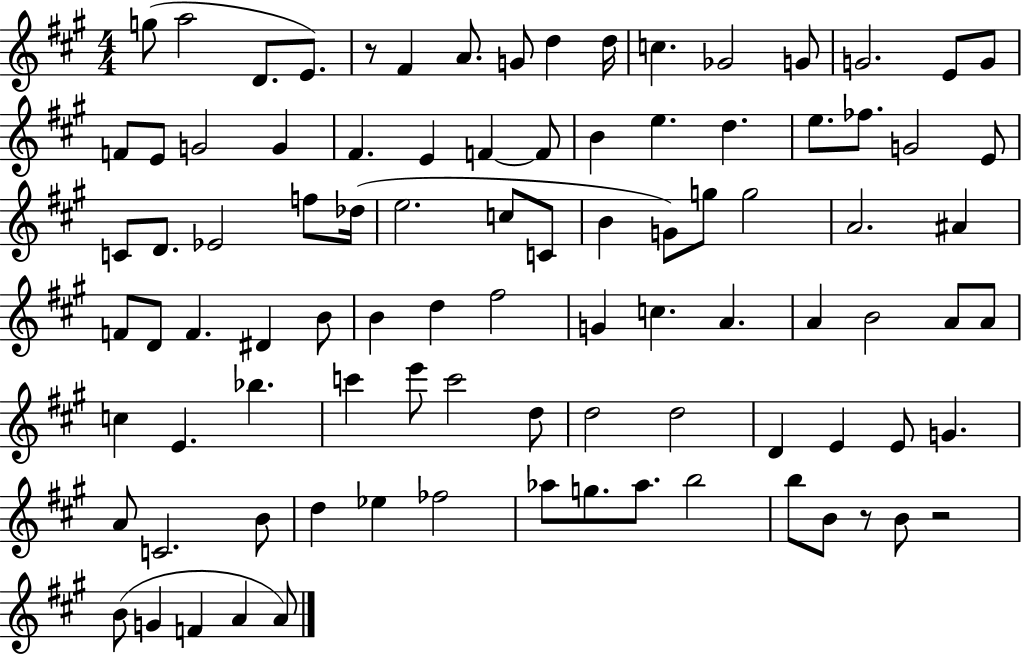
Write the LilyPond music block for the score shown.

{
  \clef treble
  \numericTimeSignature
  \time 4/4
  \key a \major
  g''8( a''2 d'8. e'8.) | r8 fis'4 a'8. g'8 d''4 d''16 | c''4. ges'2 g'8 | g'2. e'8 g'8 | \break f'8 e'8 g'2 g'4 | fis'4. e'4 f'4~ f'8 | b'4 e''4. d''4. | e''8. fes''8. g'2 e'8 | \break c'8 d'8. ees'2 f''8 des''16( | e''2. c''8 c'8 | b'4 g'8) g''8 g''2 | a'2. ais'4 | \break f'8 d'8 f'4. dis'4 b'8 | b'4 d''4 fis''2 | g'4 c''4. a'4. | a'4 b'2 a'8 a'8 | \break c''4 e'4. bes''4. | c'''4 e'''8 c'''2 d''8 | d''2 d''2 | d'4 e'4 e'8 g'4. | \break a'8 c'2. b'8 | d''4 ees''4 fes''2 | aes''8 g''8. aes''8. b''2 | b''8 b'8 r8 b'8 r2 | \break b'8( g'4 f'4 a'4 a'8) | \bar "|."
}